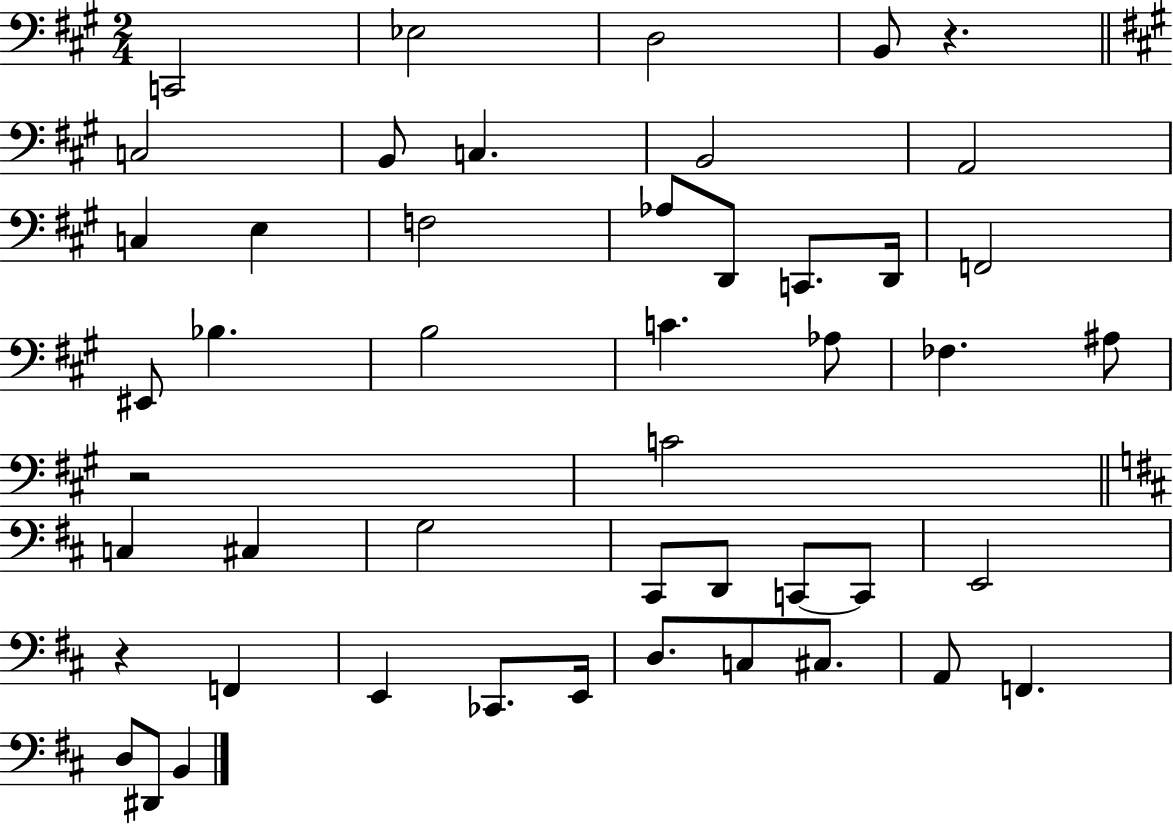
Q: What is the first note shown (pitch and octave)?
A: C2